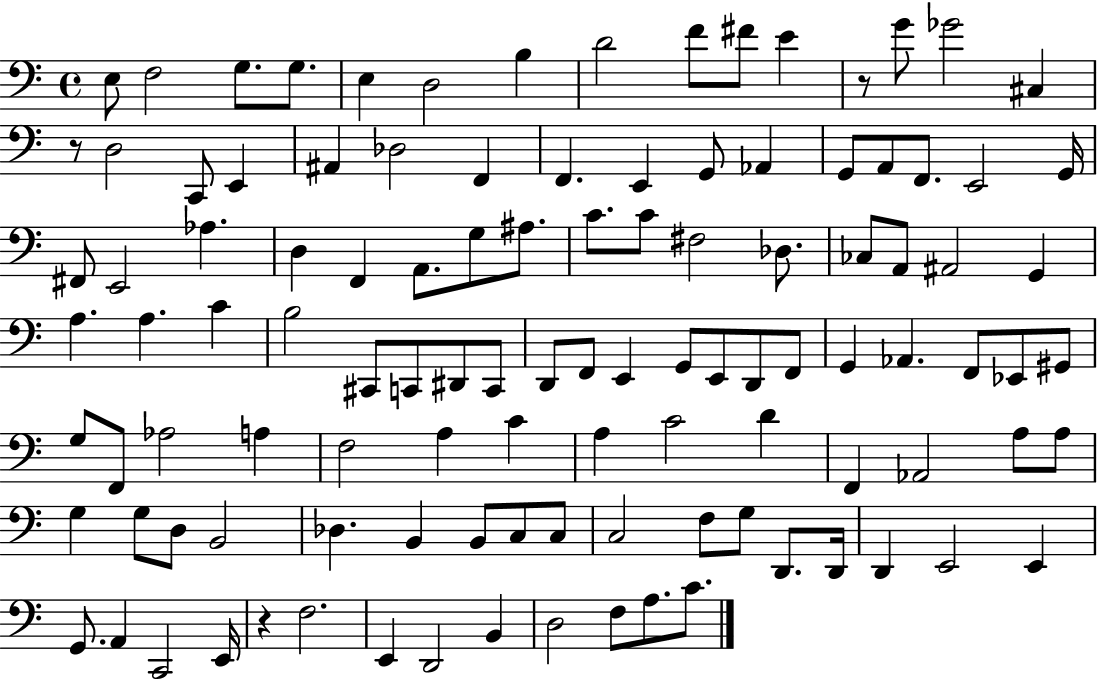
{
  \clef bass
  \time 4/4
  \defaultTimeSignature
  \key c \major
  e8 f2 g8. g8. | e4 d2 b4 | d'2 f'8 fis'8 e'4 | r8 g'8 ges'2 cis4 | \break r8 d2 c,8 e,4 | ais,4 des2 f,4 | f,4. e,4 g,8 aes,4 | g,8 a,8 f,8. e,2 g,16 | \break fis,8 e,2 aes4. | d4 f,4 a,8. g8 ais8. | c'8. c'8 fis2 des8. | ces8 a,8 ais,2 g,4 | \break a4. a4. c'4 | b2 cis,8 c,8 dis,8 c,8 | d,8 f,8 e,4 g,8 e,8 d,8 f,8 | g,4 aes,4. f,8 ees,8 gis,8 | \break g8 f,8 aes2 a4 | f2 a4 c'4 | a4 c'2 d'4 | f,4 aes,2 a8 a8 | \break g4 g8 d8 b,2 | des4. b,4 b,8 c8 c8 | c2 f8 g8 d,8. d,16 | d,4 e,2 e,4 | \break g,8. a,4 c,2 e,16 | r4 f2. | e,4 d,2 b,4 | d2 f8 a8. c'8. | \break \bar "|."
}